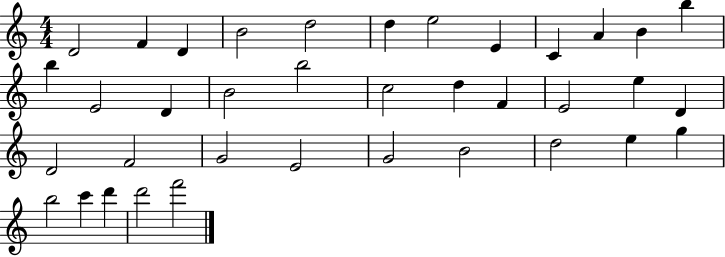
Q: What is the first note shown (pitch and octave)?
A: D4